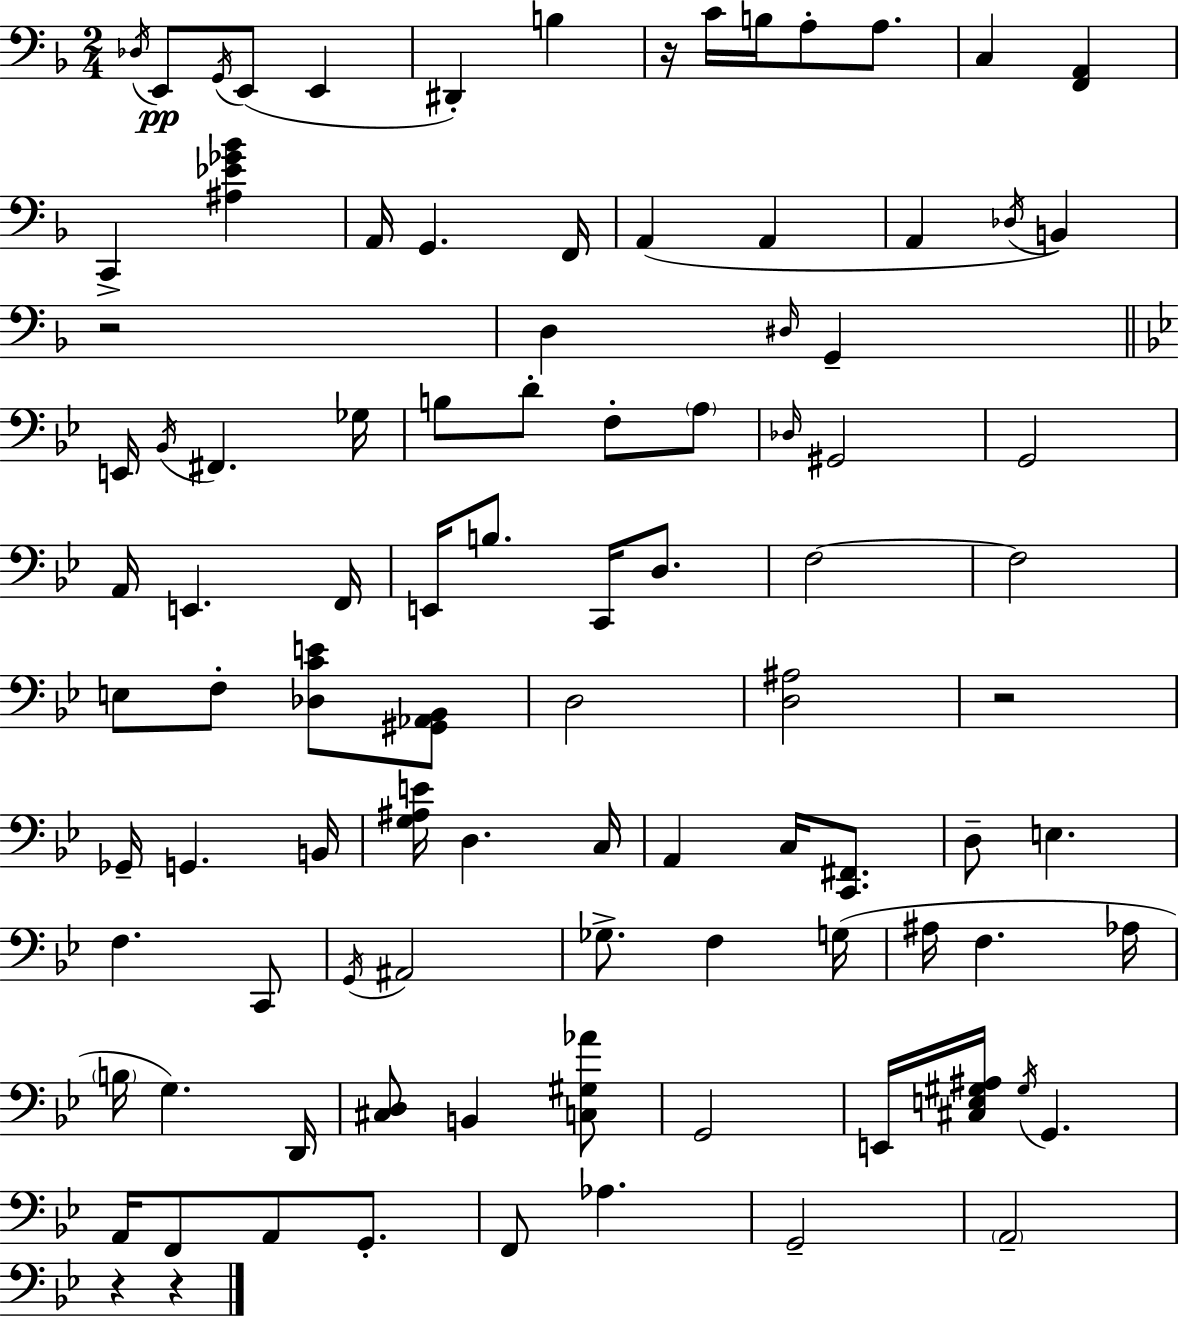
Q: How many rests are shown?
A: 5